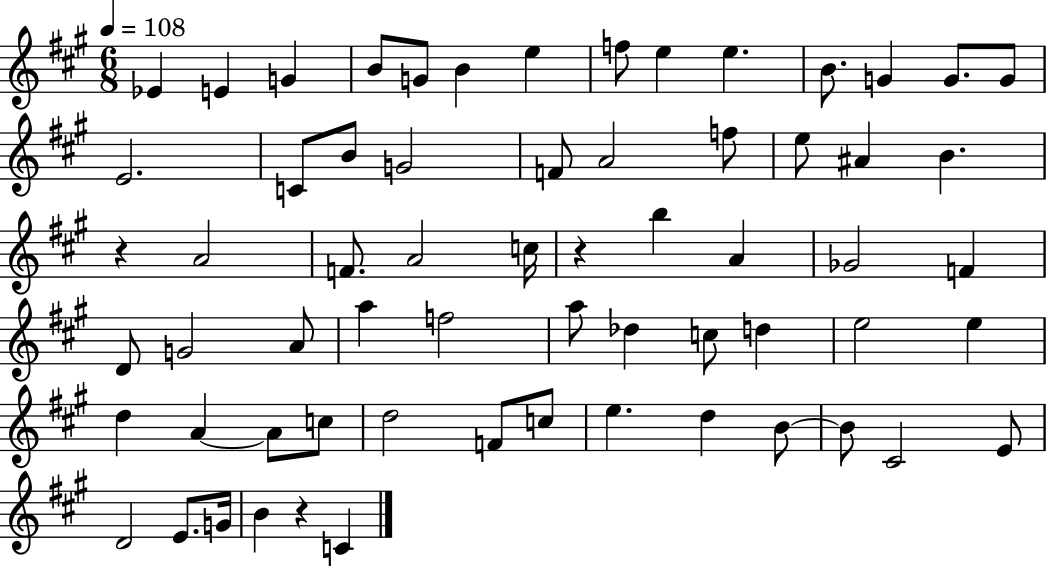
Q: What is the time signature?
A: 6/8